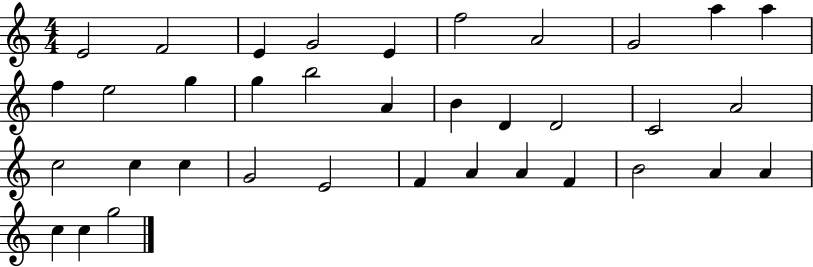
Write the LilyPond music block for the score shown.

{
  \clef treble
  \numericTimeSignature
  \time 4/4
  \key c \major
  e'2 f'2 | e'4 g'2 e'4 | f''2 a'2 | g'2 a''4 a''4 | \break f''4 e''2 g''4 | g''4 b''2 a'4 | b'4 d'4 d'2 | c'2 a'2 | \break c''2 c''4 c''4 | g'2 e'2 | f'4 a'4 a'4 f'4 | b'2 a'4 a'4 | \break c''4 c''4 g''2 | \bar "|."
}